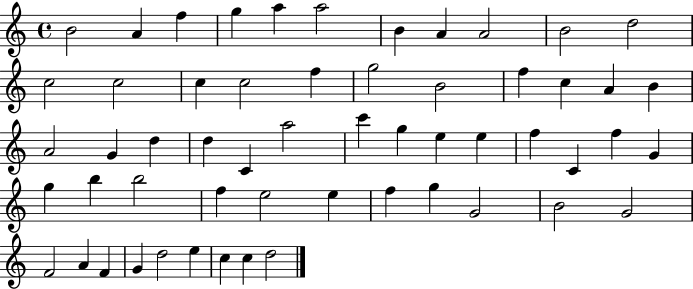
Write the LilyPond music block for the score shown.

{
  \clef treble
  \time 4/4
  \defaultTimeSignature
  \key c \major
  b'2 a'4 f''4 | g''4 a''4 a''2 | b'4 a'4 a'2 | b'2 d''2 | \break c''2 c''2 | c''4 c''2 f''4 | g''2 b'2 | f''4 c''4 a'4 b'4 | \break a'2 g'4 d''4 | d''4 c'4 a''2 | c'''4 g''4 e''4 e''4 | f''4 c'4 f''4 g'4 | \break g''4 b''4 b''2 | f''4 e''2 e''4 | f''4 g''4 g'2 | b'2 g'2 | \break f'2 a'4 f'4 | g'4 d''2 e''4 | c''4 c''4 d''2 | \bar "|."
}